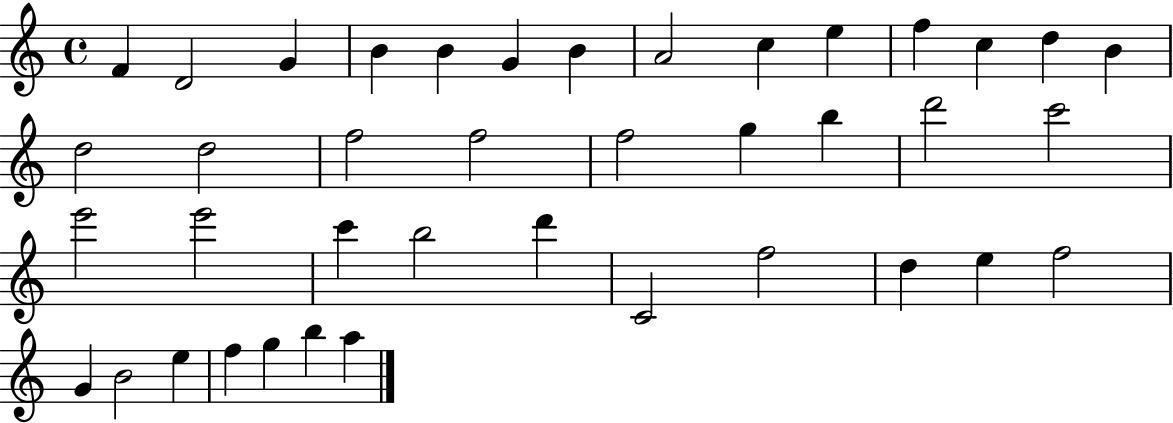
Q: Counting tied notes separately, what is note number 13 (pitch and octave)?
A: D5